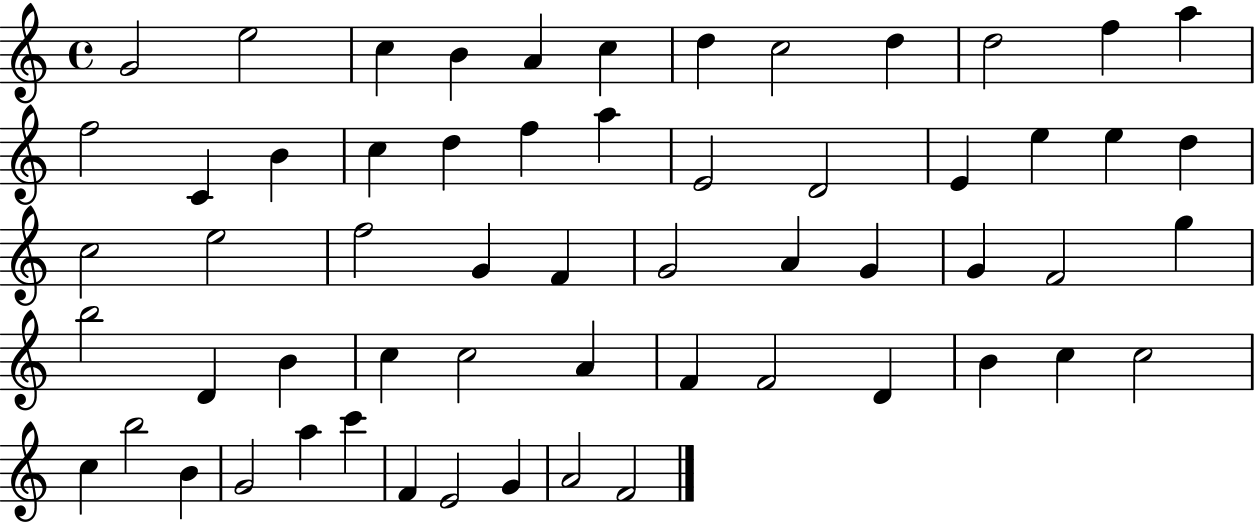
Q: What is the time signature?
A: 4/4